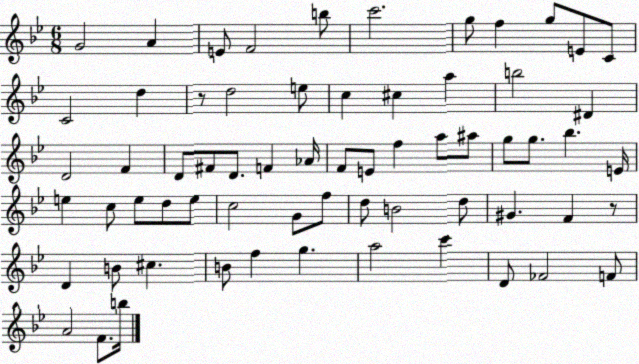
X:1
T:
M:6/8
L:1/8
K:Bb
G4 A2 | =E F4 =b | c'6 | g f2 g =E C |
C4 d2 | z d4 =e | c2 ^c2 a2 | =b4 ^D2 |
D4 F2 | D ^F D3/2 =F2 _A/2 | F =E f2 a ^a | g g3/2 b3 =E/2 |
=e2 c =e d =e | c4 G f | d =B4 d | ^G3 F2 z |
D2 =B ^c3 | =B f2 g3 | a4 c'2 | D _F4 =F |
A4 F3/2 =b/2 |]